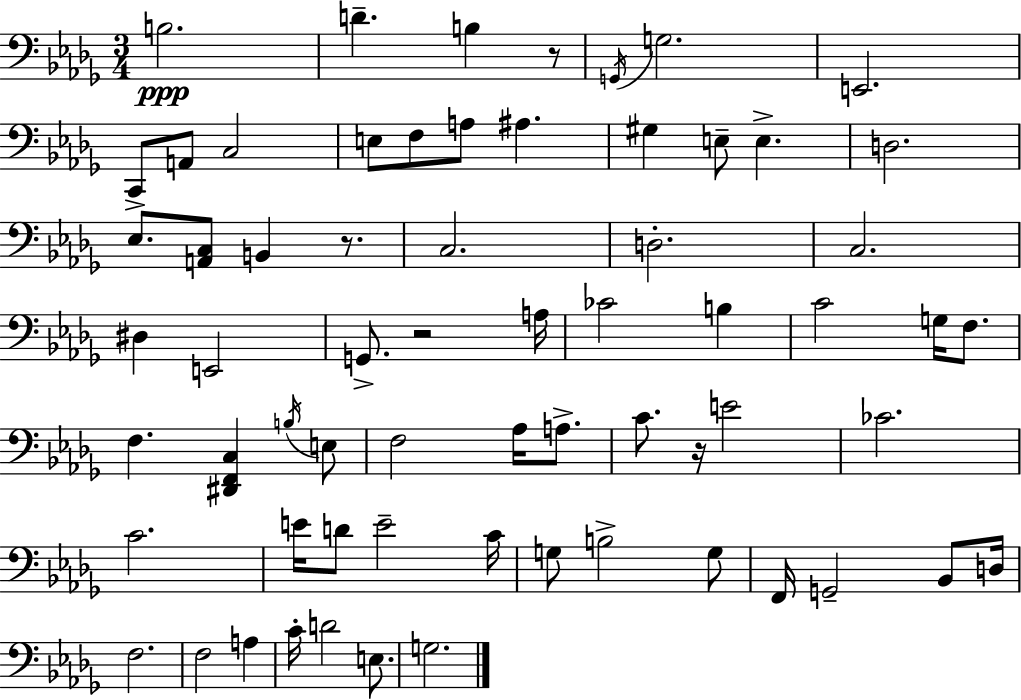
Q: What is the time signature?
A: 3/4